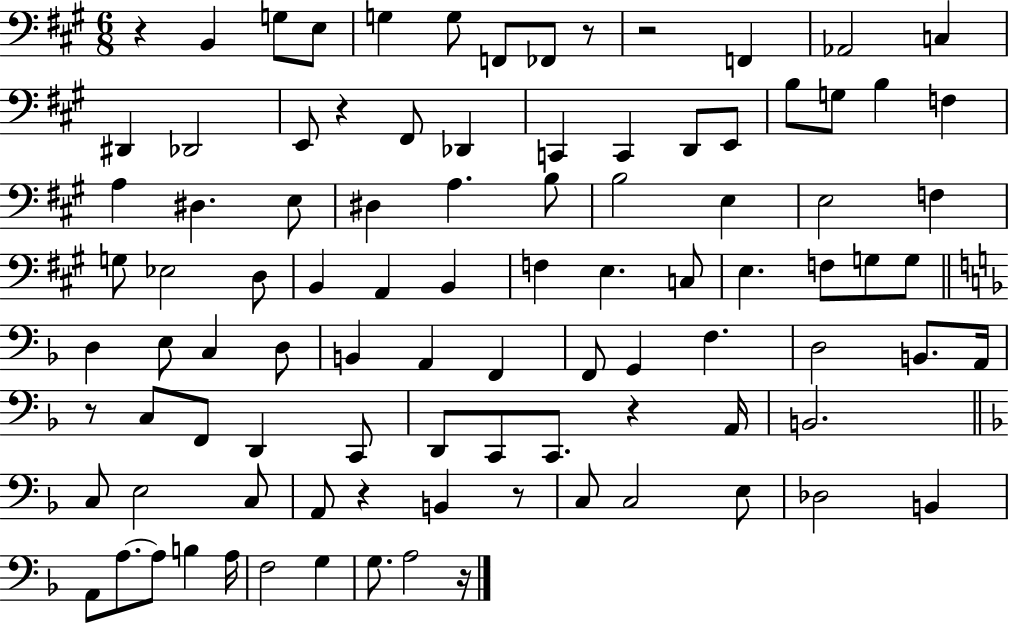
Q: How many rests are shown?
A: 9